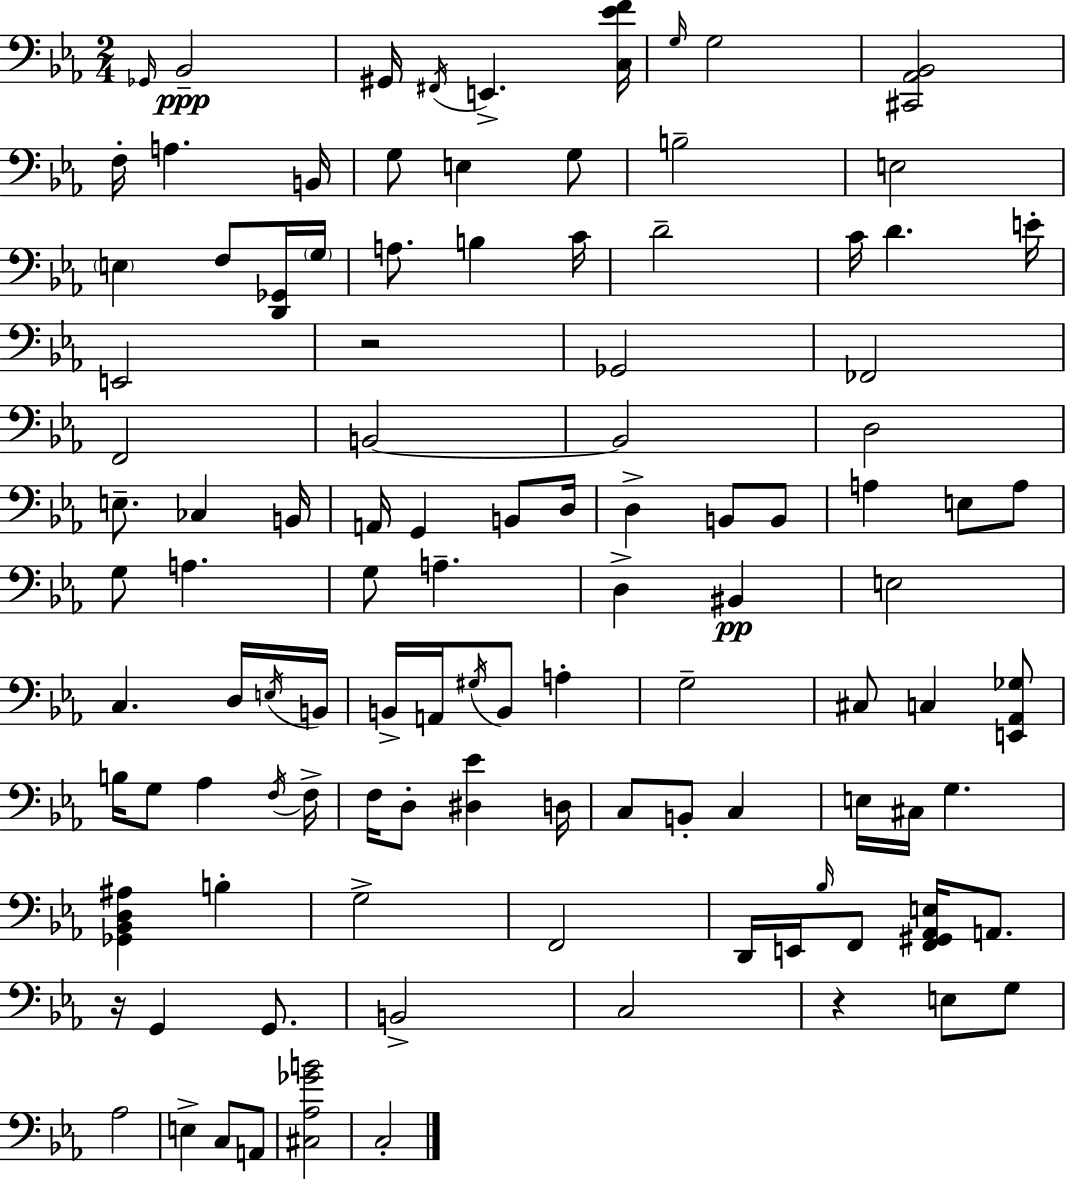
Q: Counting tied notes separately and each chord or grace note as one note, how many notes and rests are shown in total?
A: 108